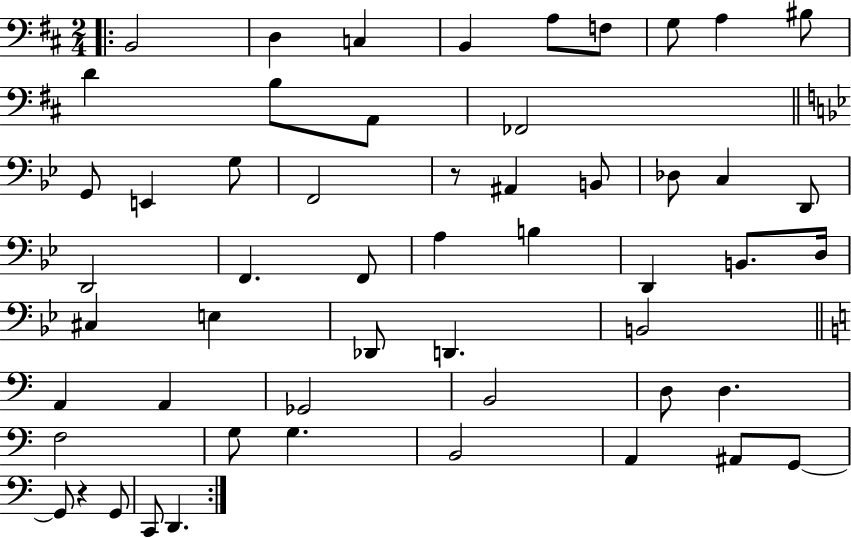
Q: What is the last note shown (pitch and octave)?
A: D2